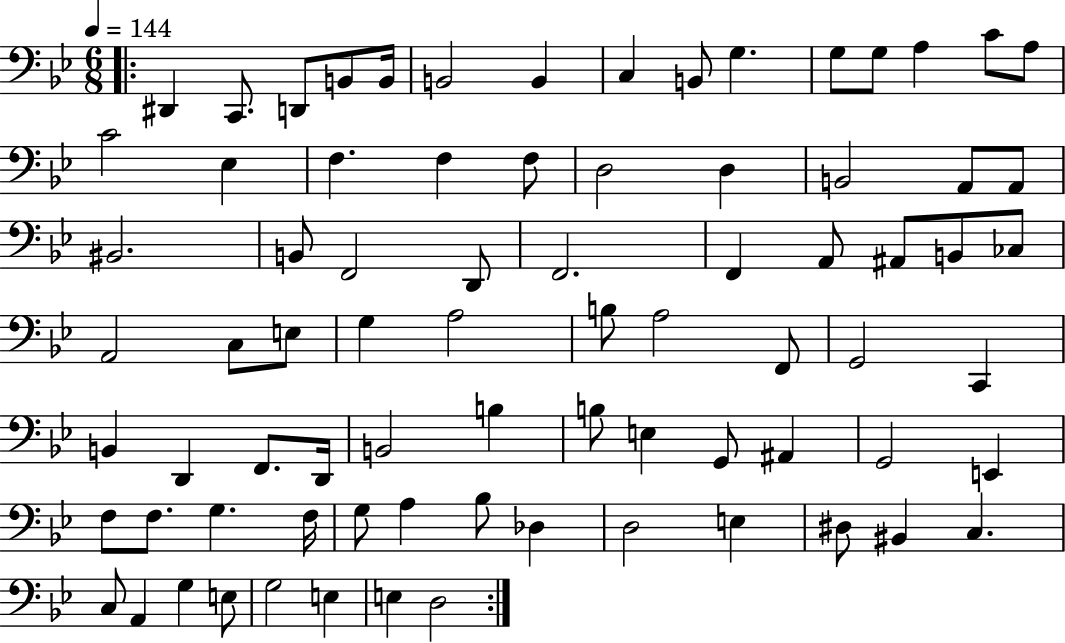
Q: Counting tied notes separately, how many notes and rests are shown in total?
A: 78